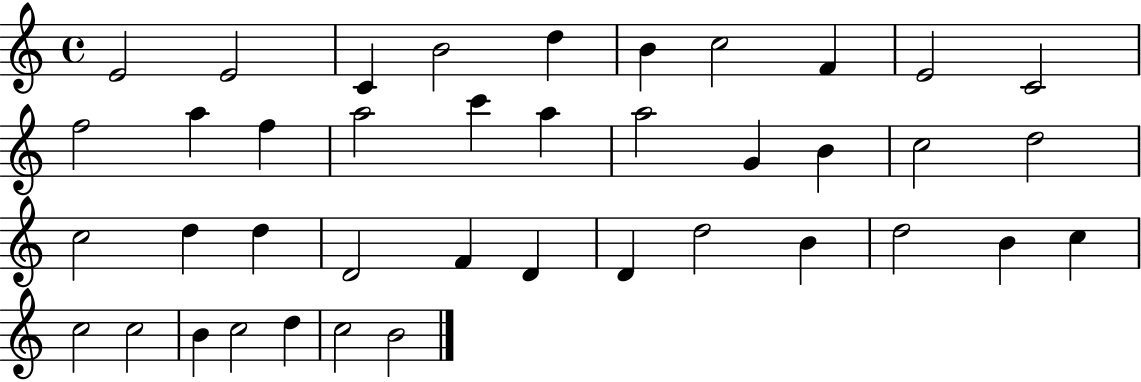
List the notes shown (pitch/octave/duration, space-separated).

E4/h E4/h C4/q B4/h D5/q B4/q C5/h F4/q E4/h C4/h F5/h A5/q F5/q A5/h C6/q A5/q A5/h G4/q B4/q C5/h D5/h C5/h D5/q D5/q D4/h F4/q D4/q D4/q D5/h B4/q D5/h B4/q C5/q C5/h C5/h B4/q C5/h D5/q C5/h B4/h